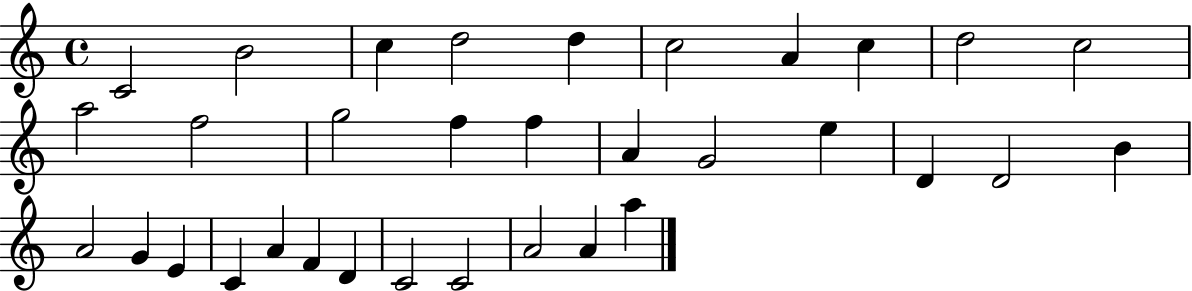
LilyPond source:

{
  \clef treble
  \time 4/4
  \defaultTimeSignature
  \key c \major
  c'2 b'2 | c''4 d''2 d''4 | c''2 a'4 c''4 | d''2 c''2 | \break a''2 f''2 | g''2 f''4 f''4 | a'4 g'2 e''4 | d'4 d'2 b'4 | \break a'2 g'4 e'4 | c'4 a'4 f'4 d'4 | c'2 c'2 | a'2 a'4 a''4 | \break \bar "|."
}